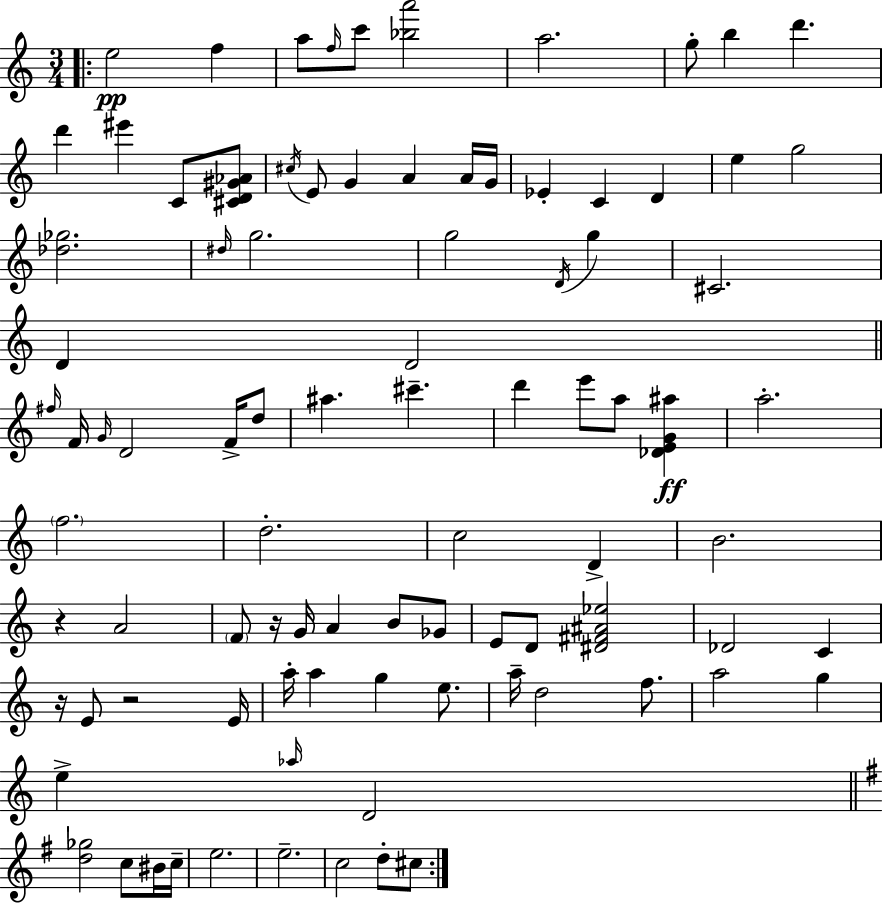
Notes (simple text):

E5/h F5/q A5/e {F5/s} C6/e [Bb5,A6]/h A5/h. G5/e B5/q D6/q. D6/q E#6/q C4/e [C#4,D4,G#4,Ab4]/e {C#5/s} E4/e G4/q A4/q A4/s G4/s Eb4/q C4/q D4/q E5/q G5/h [Db5,Gb5]/h. {D#5/s} G5/h. G5/h {D4/s} G5/q C#4/h. D4/q D4/h {F#5/s} F4/s {G4/s} D4/h F4/s D5/e A#5/q. C#6/q. D6/q E6/e A5/e [Db4,E4,G4,A#5]/q A5/h. F5/h. D5/h. C5/h D4/q B4/h. R/q A4/h F4/e R/s G4/s A4/q B4/e Gb4/e E4/e D4/e [D#4,F#4,A#4,Eb5]/h Db4/h C4/q R/s E4/e R/h E4/s A5/s A5/q G5/q E5/e. A5/s D5/h F5/e. A5/h G5/q E5/q {Ab5/s} D4/h [D5,Gb5]/h C5/e B#4/s C5/s E5/h. E5/h. C5/h D5/e C#5/e